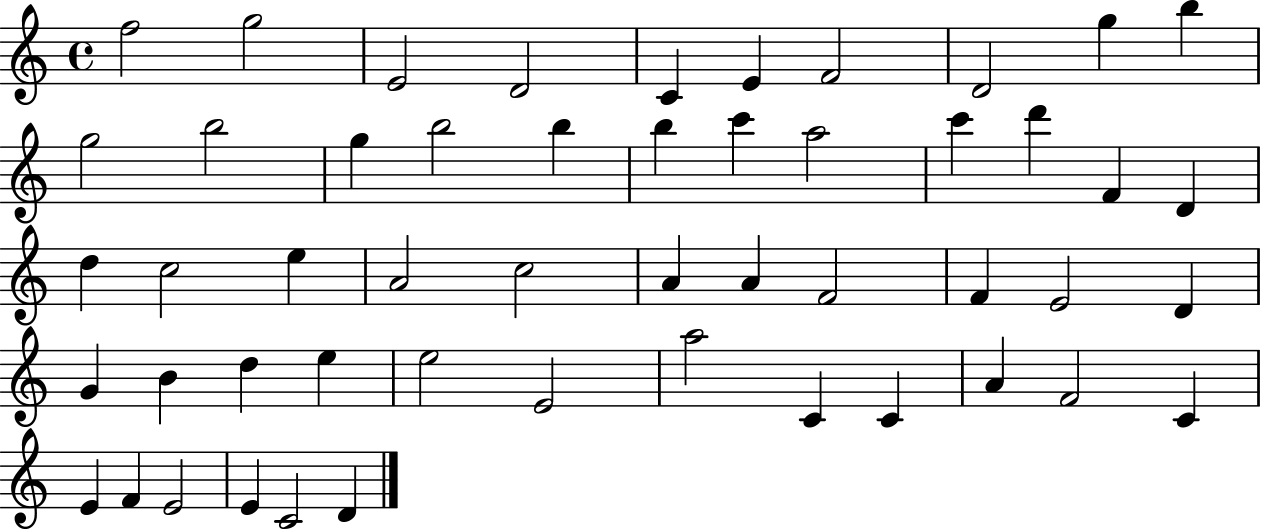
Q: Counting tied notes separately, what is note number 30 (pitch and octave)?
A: F4